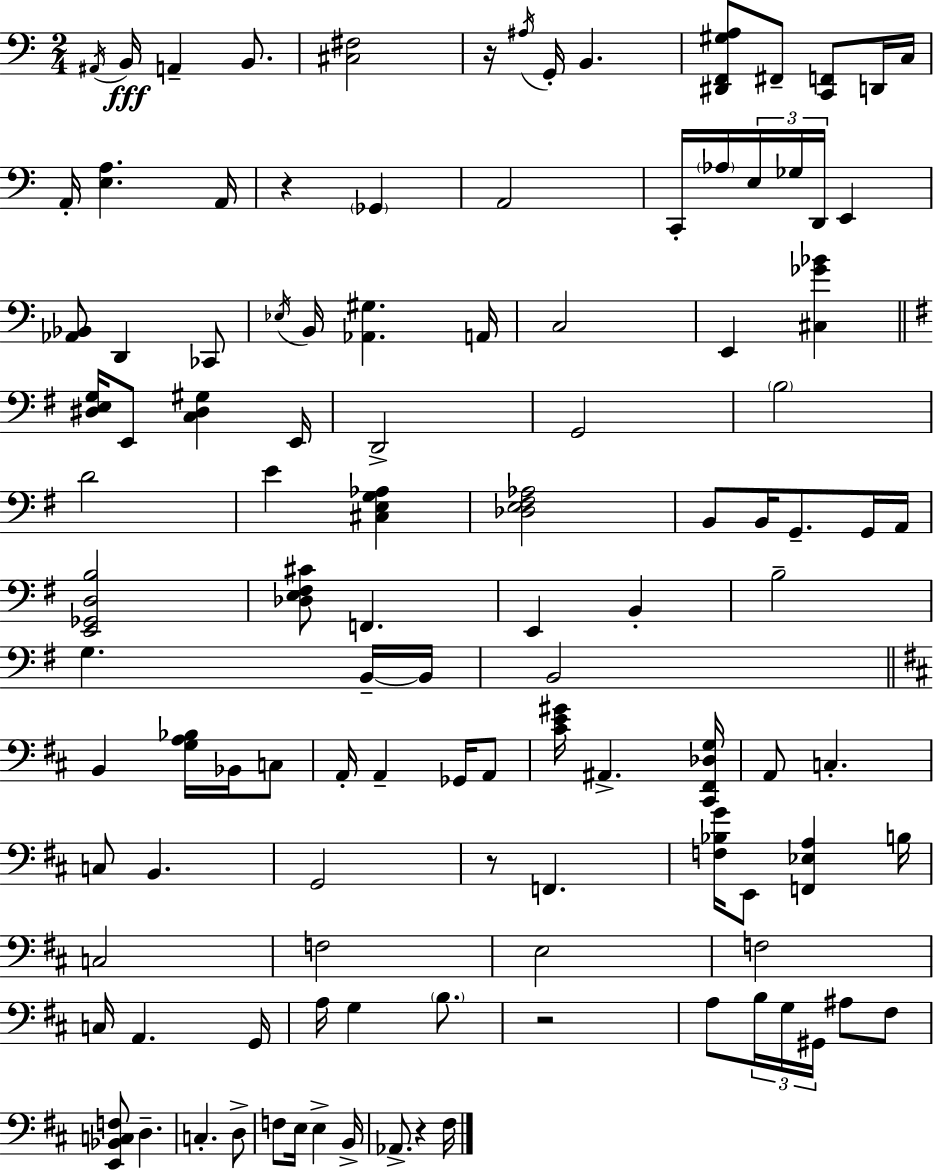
{
  \clef bass
  \numericTimeSignature
  \time 2/4
  \key a \minor
  \acciaccatura { ais,16 }\fff b,16 a,4-- b,8. | <cis fis>2 | r16 \acciaccatura { ais16 } g,16-. b,4. | <dis, f, gis a>8 fis,8-- <c, f,>8 d,16 c16 | \break a,16-. <e a>4. a,16 | r4 \parenthesize ges,4 | a,2 | c,16-. \parenthesize aes16 \tuplet 3/2 { e16 ges16 d,16 } e,4 | \break <aes, bes,>8 d,4 ces,8 | \acciaccatura { ees16 } b,16 <aes, gis>4. a,16 | c2 | e,4 <cis ges' bes'>4 | \break \bar "||" \break \key g \major <dis e g>16 e,8 <c dis gis>4 e,16 | d,2-> | g,2 | \parenthesize b2 | \break d'2 | e'4 <cis e g aes>4 | <des e fis aes>2 | b,8 b,16 g,8.-- g,16 a,16 | \break <e, ges, d b>2 | <des e fis cis'>8 f,4. | e,4 b,4-. | b2-- | \break g4. b,16--~ b,16 | b,2 | \bar "||" \break \key b \minor b,4 <g a bes>16 bes,16 c8 | a,16-. a,4-- ges,16 a,8 | <cis' e' gis'>16 ais,4.-> <cis, fis, des g>16 | a,8 c4.-. | \break c8 b,4. | g,2 | r8 f,4. | <f bes g'>16 e,8 <f, ees a>4 b16 | \break c2 | f2 | e2 | f2 | \break c16 a,4. g,16 | a16 g4 \parenthesize b8. | r2 | a8 \tuplet 3/2 { b16 g16 gis,16 } ais8 fis8 | \break <e, bes, c f>8 d4.-- | c4.-. d8-> | f8 e16 e4-> b,16-> | aes,8.-> r4 fis16 | \break \bar "|."
}